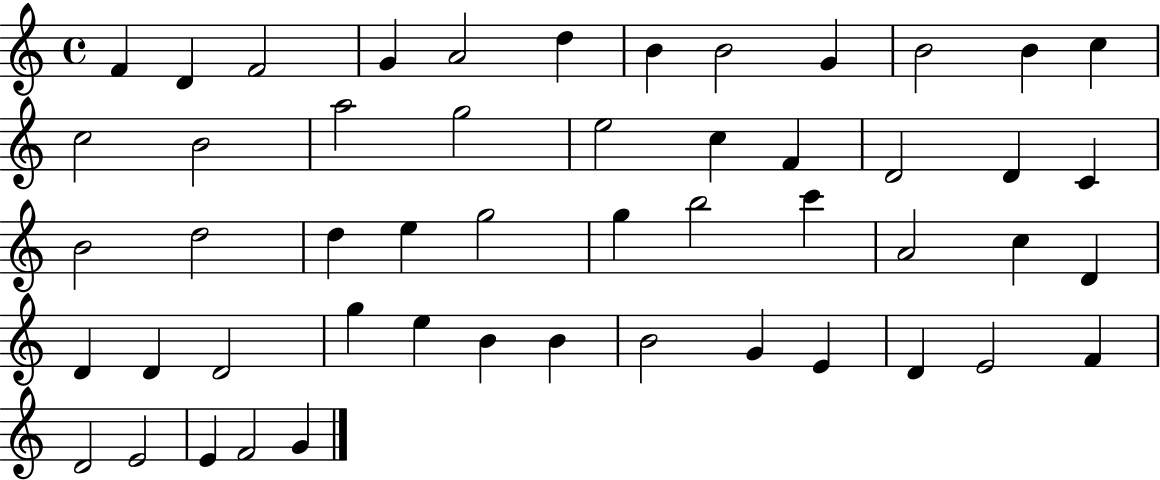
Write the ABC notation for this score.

X:1
T:
M:C
L:1/8
K:C
F2 D2 F4 | G2 A4 d2 | B2 B4 G2 | B4 B2 c2 |
c4 B4 | a4 g4 | e4 c2 F2 | D4 D2 C2 |
B4 d4 | d2 e2 g4 | g2 b4 c'2 | A4 c2 D2 |
D2 D2 D4 | g2 e2 B2 B2 | B4 G2 E2 | D2 E4 F2 |
D4 E4 | E2 F4 G2 |]